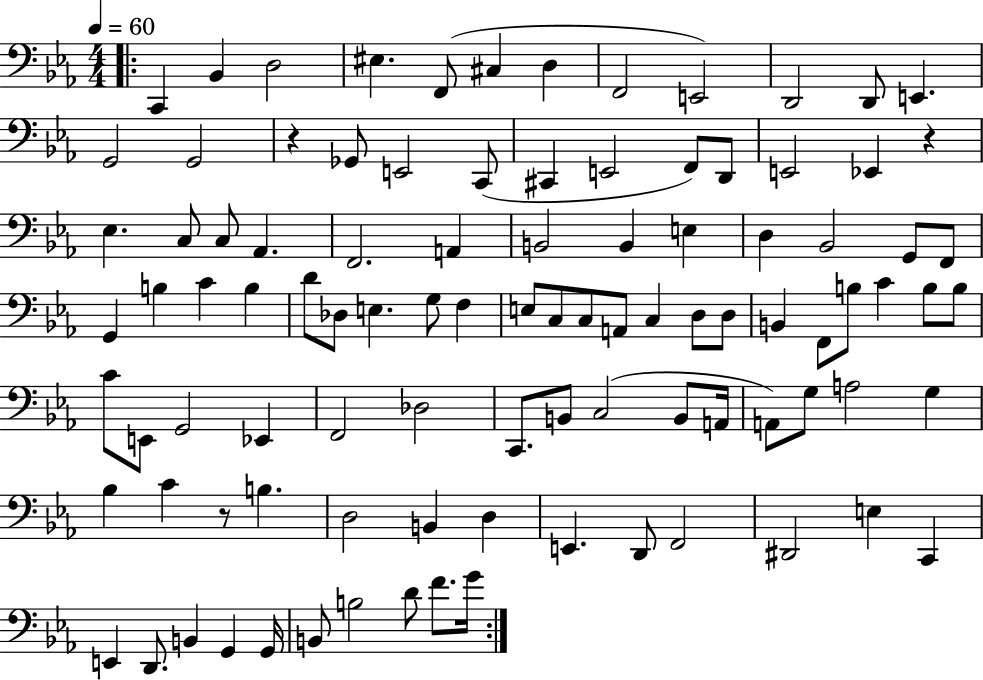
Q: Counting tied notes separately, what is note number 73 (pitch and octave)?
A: G3